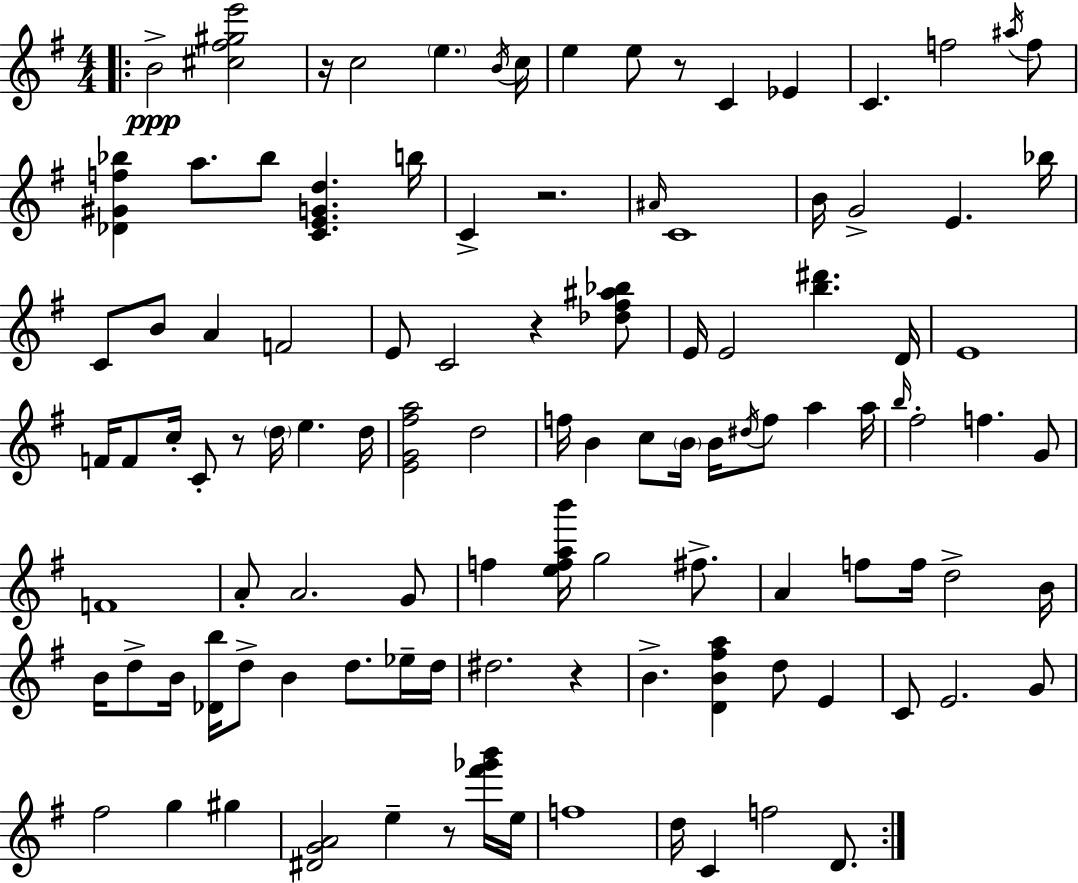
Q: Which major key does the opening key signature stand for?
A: G major